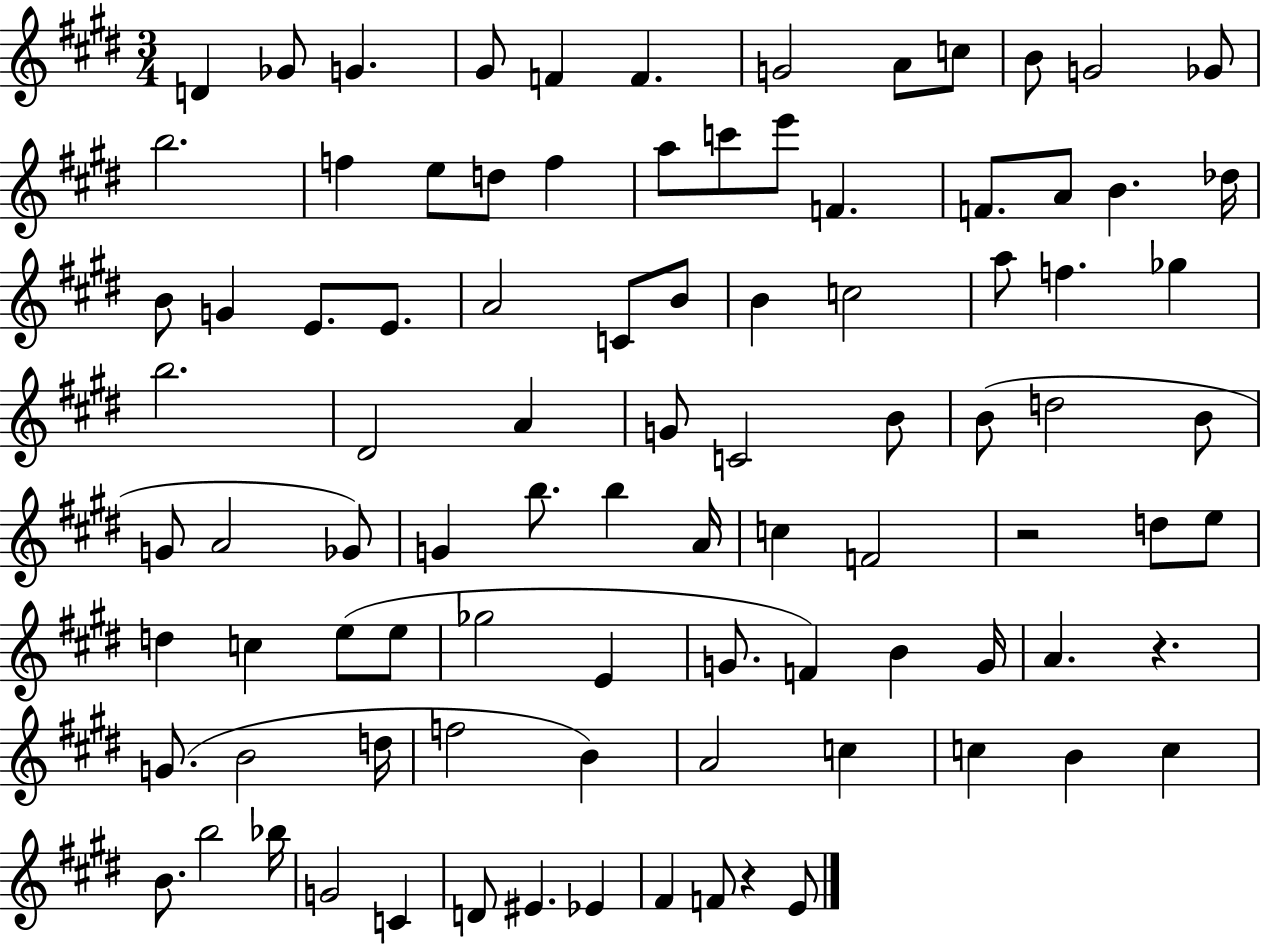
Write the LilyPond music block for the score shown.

{
  \clef treble
  \numericTimeSignature
  \time 3/4
  \key e \major
  d'4 ges'8 g'4. | gis'8 f'4 f'4. | g'2 a'8 c''8 | b'8 g'2 ges'8 | \break b''2. | f''4 e''8 d''8 f''4 | a''8 c'''8 e'''8 f'4. | f'8. a'8 b'4. des''16 | \break b'8 g'4 e'8. e'8. | a'2 c'8 b'8 | b'4 c''2 | a''8 f''4. ges''4 | \break b''2. | dis'2 a'4 | g'8 c'2 b'8 | b'8( d''2 b'8 | \break g'8 a'2 ges'8) | g'4 b''8. b''4 a'16 | c''4 f'2 | r2 d''8 e''8 | \break d''4 c''4 e''8( e''8 | ges''2 e'4 | g'8. f'4) b'4 g'16 | a'4. r4. | \break g'8.( b'2 d''16 | f''2 b'4) | a'2 c''4 | c''4 b'4 c''4 | \break b'8. b''2 bes''16 | g'2 c'4 | d'8 eis'4. ees'4 | fis'4 f'8 r4 e'8 | \break \bar "|."
}